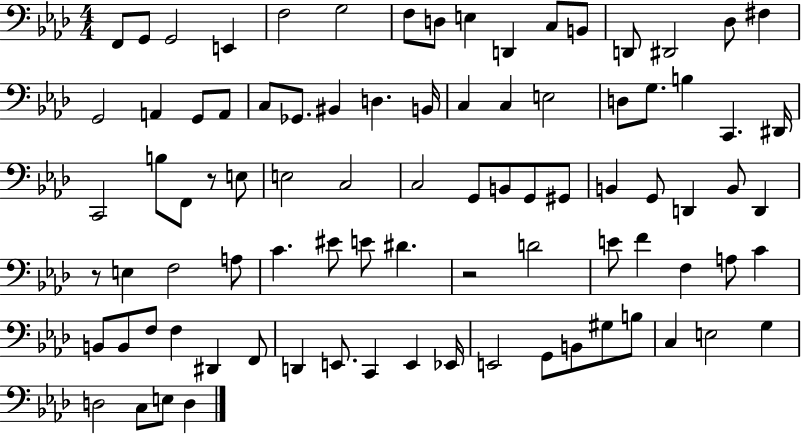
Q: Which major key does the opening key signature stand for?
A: Ab major